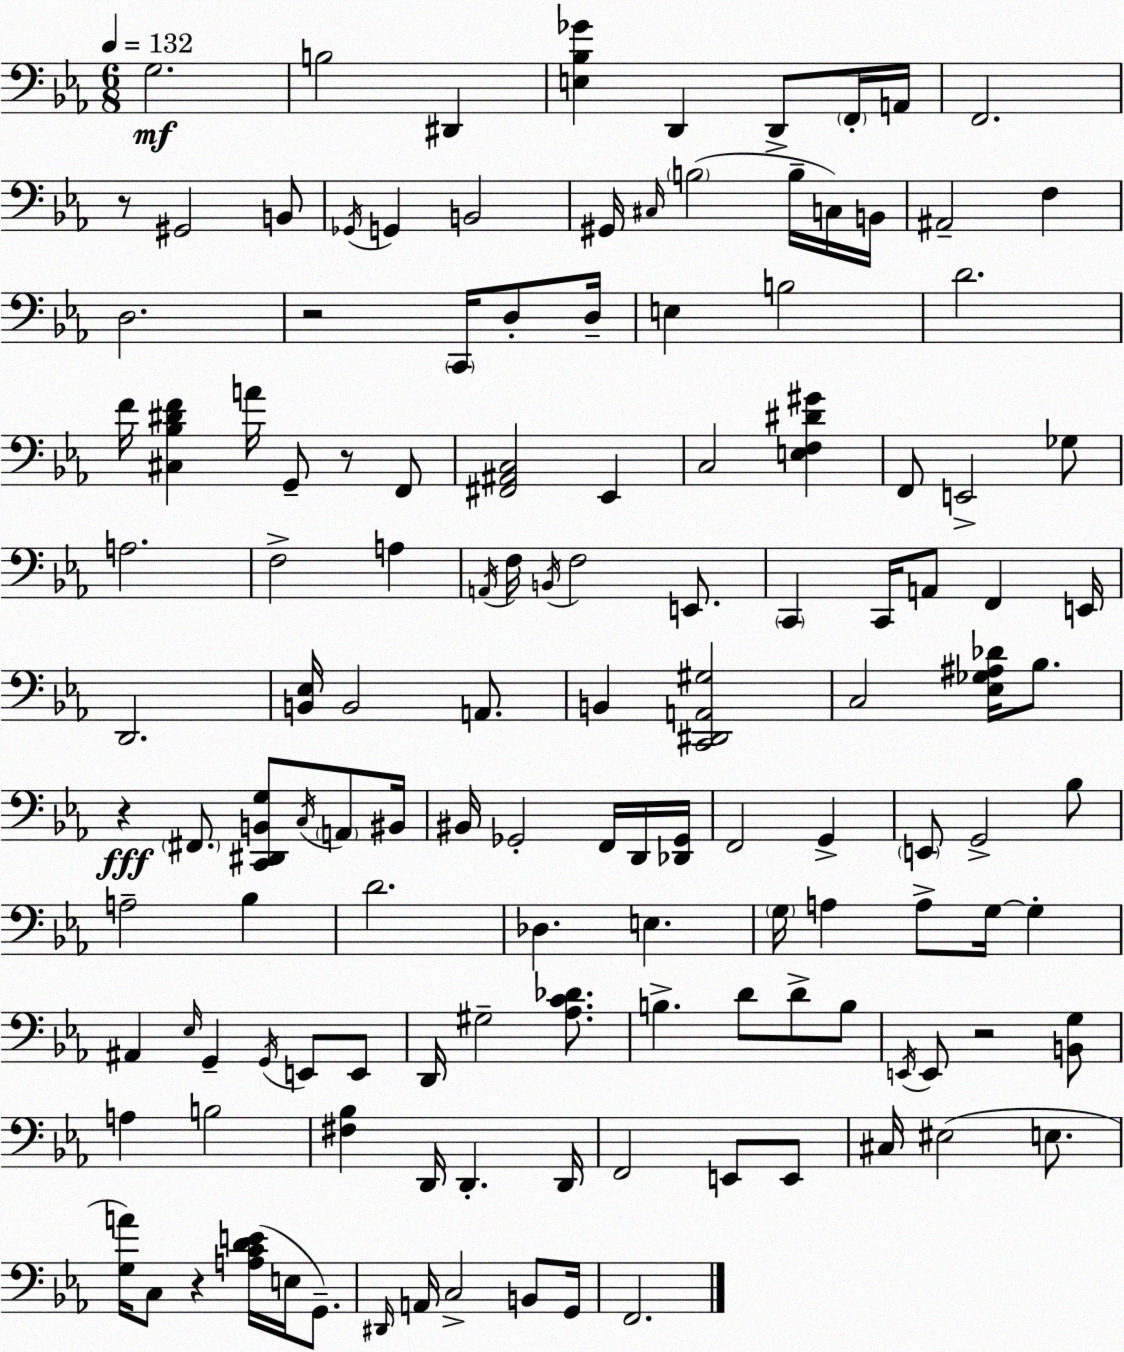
X:1
T:
M:6/8
L:1/8
Q:1/4=132
K:Cm clef=bass
!mf!G,6 | =B,4 ^D,,2 | [=E,B,_G]2 D,,2 !accent!D,, .F,,/2 =A,,/2 | F,,6 |
z ^G,,4 =B,, | {/_G,,/2} =G,,2 =B,,4 | ^G,,/2 {^C,/2} (=B,4 !tenuto!=B,/2 =C,/2) =B,,/2 | !tenuto!^A,,4 F,2 |
D,6 | z4 C,,/2 .D, !tenuto!D,/2 | =E,2 =B,4 | D6 |
F/2 [^C,B,^DF]2 =A/2 !tenuto!G,, z F,, | [^F,,^A,,C,]4 E,,2 | C,4 [=E,F,^D^G]2 | F,, !accent!=E,,4 _G, |
=A,6 | !accent!F,4 =A,2 | {/=A,,/2} F,/2 {/=B,,/2} F,4 =E,,3/2 | C,,2 C,,/2 =A,, F,,2 =E,,/2 |
D,,6 | [=B,,E,]/2 =B,,4 =A,,3/2 | =B,,2 [C,,^D,,=A,,^G,]4 | C,4 [E,_G,^A,_D]/2 B,3/2 |
!fff!z2 ^F,,3/2 [C,,^D,,=B,,G,] {/C,/2} =A,, ^B,,/2 | ^B,,/2 ._G,,4 F,,/2 D,,/2 [_D,,_G,,]/2 | F,,4 !accent!G,,2 | =E,, !accent!G,,4 B, |
!tenuto!=A,4 B,2 | D6 | _D,3 =E,3 | G,/2 =A,2 !accent!=A, G,/2- .G,2 |
^A,,2 {E,/2} !tenuto!G,,2 {/G,,/2} =E,, =E,, | D,,/2 !tenuto!^G,4 [A,C_D]3/2 | !accent!=B,3 D !accent!D =B, | {/=E,,/2} =E,, z4 [=B,,G,] |
=A,2 =B,4 | [^F,B,]2 D,,/2 .D,,3 D,,/2 | F,,4 =E,, =E,, | ^C,/2 (^E,4 =E,3/2 |
[G,=A]/2) C, z2 ([=A,CD=E]/2 =E,/2 !tenuto!G,,3/2) | {^D,,/2} =A,,/2 !accent!C,4 =B,, G,,/2 | F,,6 |]